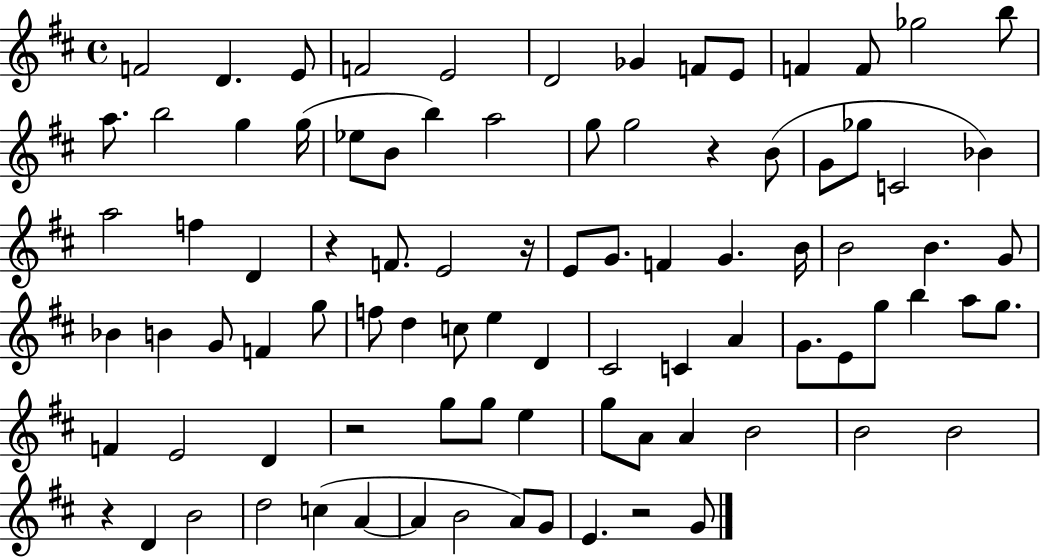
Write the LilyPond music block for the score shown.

{
  \clef treble
  \time 4/4
  \defaultTimeSignature
  \key d \major
  f'2 d'4. e'8 | f'2 e'2 | d'2 ges'4 f'8 e'8 | f'4 f'8 ges''2 b''8 | \break a''8. b''2 g''4 g''16( | ees''8 b'8 b''4) a''2 | g''8 g''2 r4 b'8( | g'8 ges''8 c'2 bes'4) | \break a''2 f''4 d'4 | r4 f'8. e'2 r16 | e'8 g'8. f'4 g'4. b'16 | b'2 b'4. g'8 | \break bes'4 b'4 g'8 f'4 g''8 | f''8 d''4 c''8 e''4 d'4 | cis'2 c'4 a'4 | g'8. e'8 g''8 b''4 a''8 g''8. | \break f'4 e'2 d'4 | r2 g''8 g''8 e''4 | g''8 a'8 a'4 b'2 | b'2 b'2 | \break r4 d'4 b'2 | d''2 c''4( a'4~ | a'4 b'2 a'8) g'8 | e'4. r2 g'8 | \break \bar "|."
}